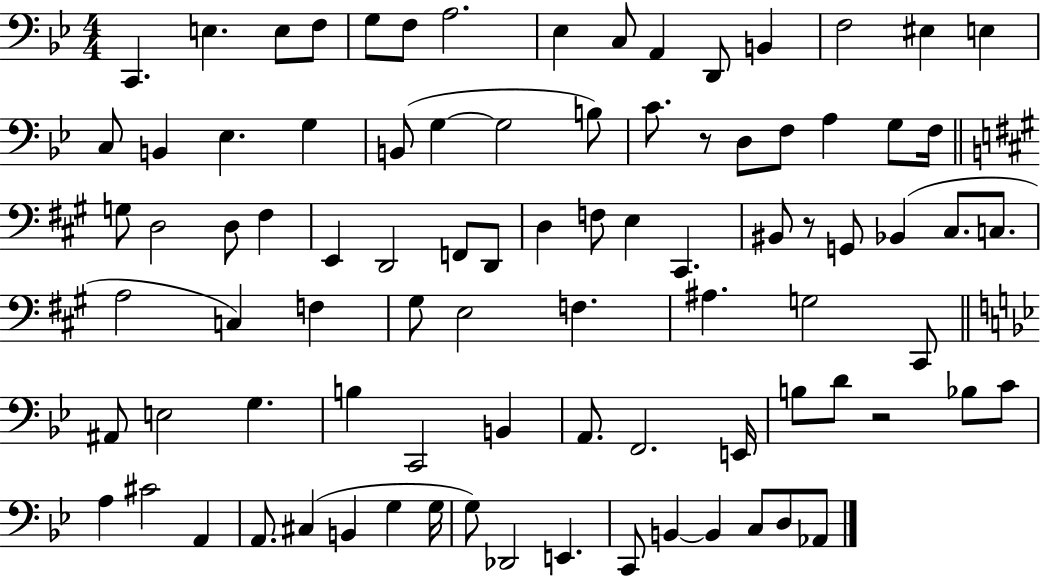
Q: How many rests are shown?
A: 3